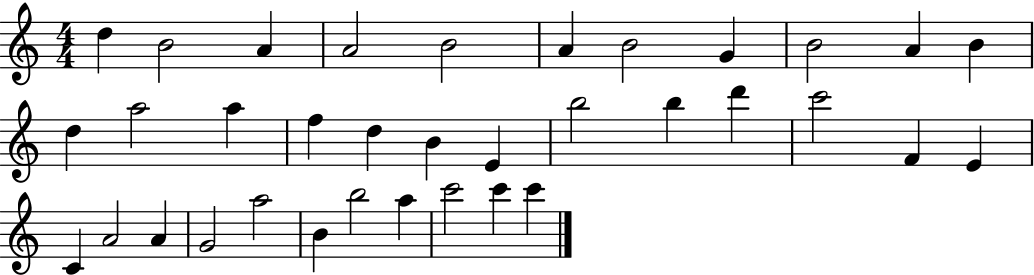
D5/q B4/h A4/q A4/h B4/h A4/q B4/h G4/q B4/h A4/q B4/q D5/q A5/h A5/q F5/q D5/q B4/q E4/q B5/h B5/q D6/q C6/h F4/q E4/q C4/q A4/h A4/q G4/h A5/h B4/q B5/h A5/q C6/h C6/q C6/q